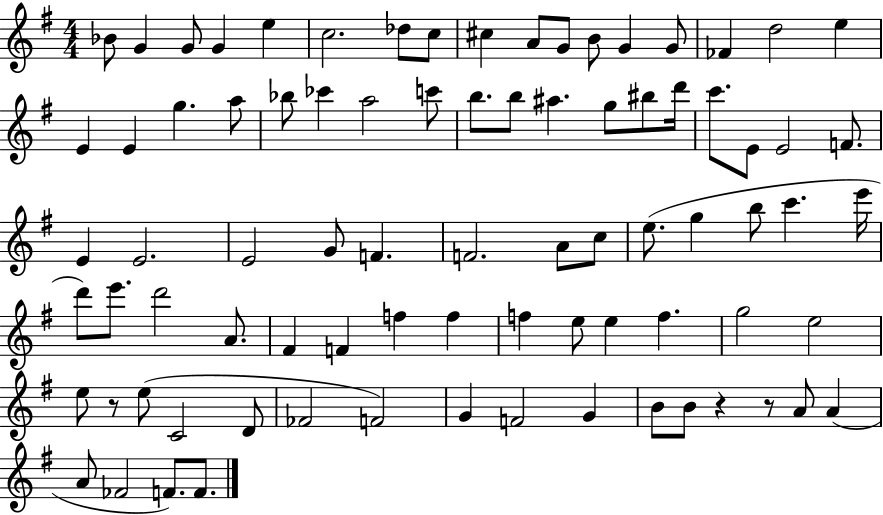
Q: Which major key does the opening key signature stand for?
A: G major